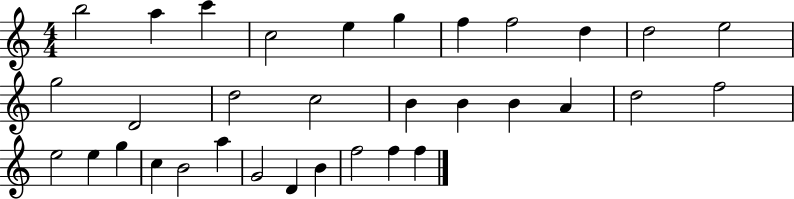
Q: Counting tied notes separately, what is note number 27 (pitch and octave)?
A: A5